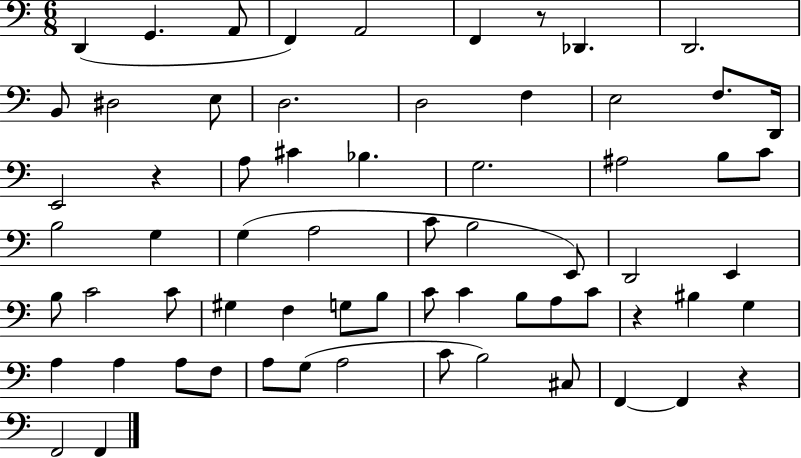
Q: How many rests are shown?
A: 4